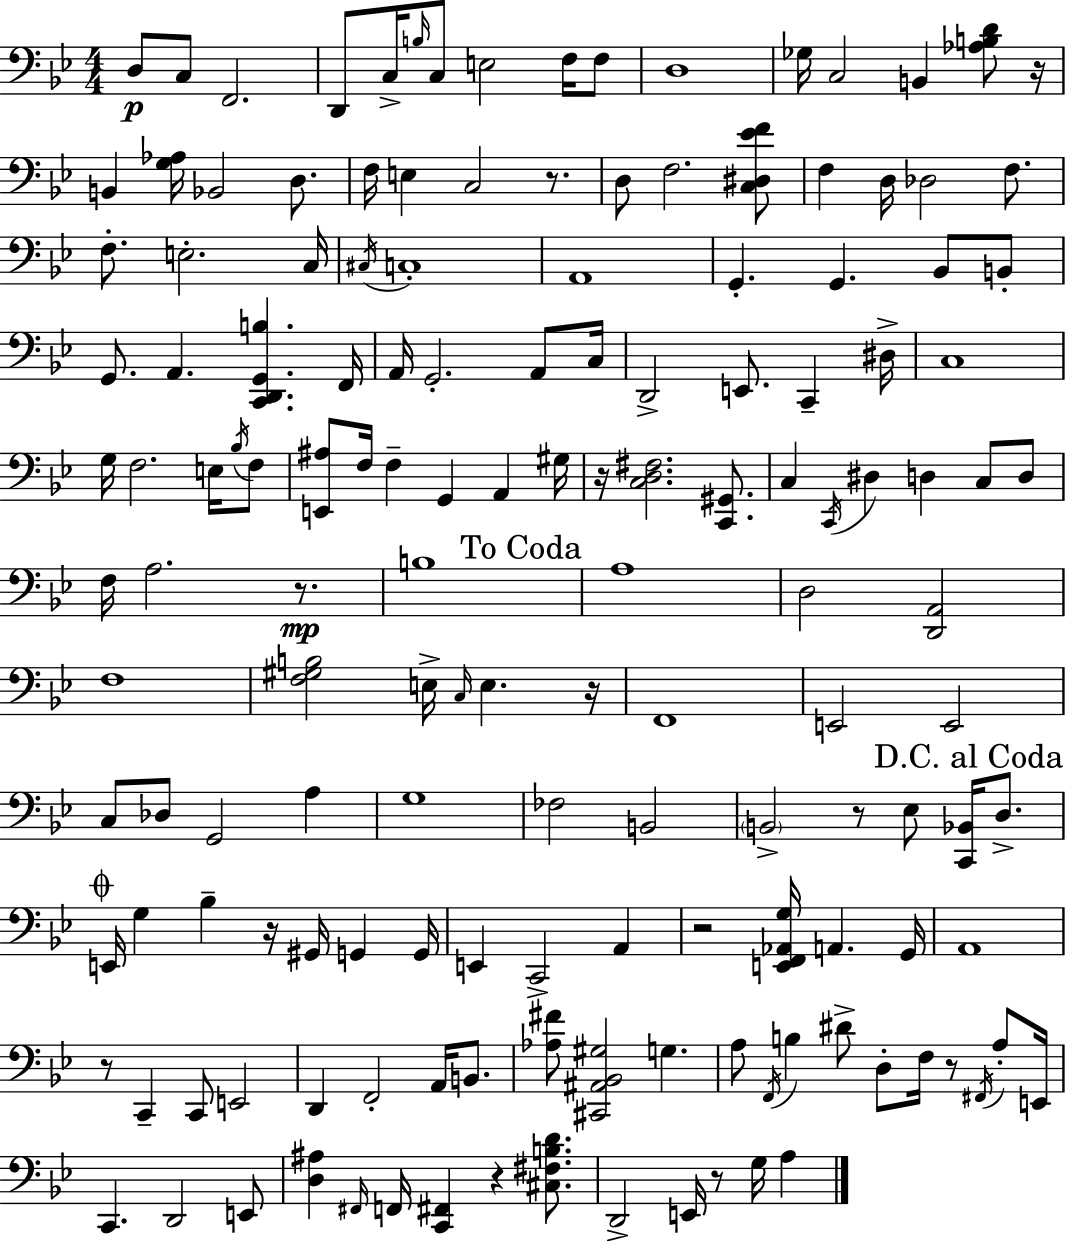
X:1
T:
M:4/4
L:1/8
K:Gm clef=bass
!p!D, C, F,,6 | D,, !accent!C,/2 {=B,/2} C, =E,4 F,/2 F, | D,8 | _G,/2 C,4 =B,,2 [_A,=B,D] z/2 |
=B,,2 [G,_A,]/2 _B,,4 D,3/2 | F,/2 =E,2 C,4 z3/2 | D, F,6 [C,^D,EF] | F,2 D,/2 _D,4 F,3/2 |
.F,3/2 .=E,6 C,/2 | {/^C,/2} .=C,8 | A,,8 | .G,,3 G,,3 B,, .=B,, |
G,,3/2 A,,3 [C,,D,,G,,=B,]3 F,,/2 | A,,/2 .G,,6 A,, C,/2 | !accent!D,,4 =E,,3/2 !tenuto!C,,2 !accent!^D,/2 | C,8 |
G,/2 F,6 =E,/2 {/B,/2} F, | [=E,,^A,] F,/2 !tenuto!F,2 G,,2 =A,,2 ^G,/2 | z/2 [C,D,^F,]6 [C,,^G,,]3/2 | C,2 {/C,,/2} ^D,2 =D,2 C, =D, |
F,/2 A,6 !mp!z3/2 | =B,8 "^To Coda"| A,8 | D,4 [D,,A,,]4 |
F,8 | [F,^G,=B,]4 !accent!=E,/2 {C,/2} =E,3 z/2 | F,,8 | =E,,4 =E,,4 |
C, _D, G,,4 A,2 | G,8 | _F,4 =B,,4 | !accent!=B,,4 z E, [C,,_B,,]/2 !accent!D,3/2 "^D.C. al Coda"|
!coda!=E,,/2 G,2 !tenuto!B,2 z/2 ^G,,/2 =G,,2 =G,,/2 | =E,,2 !accent!C,,4 A,,2 | z4 [=E,,F,,_A,,G,]/2 =A,,3 G,,/2 | A,,8 |
z !tenuto!C,,2 C,, =E,,4 | D,,2 .F,,4 A,,/2 =B,,3/2 | [_A,^F] [^C,,^A,,B,,^G,]4 =G,3 | A, {/F,,/2} =B,2 !accent!^D .=D, F,/2 z {/^F,,/2} .A, =E,,/2 |
C,,3 D,,4 =E,, | [D,^A,]2 {^F,,/2} =F,,/2 [C,,^F,,]2 z2 [^C,^F,=B,D]3/2 | !accent!D,,4 =E,,/2 z G,/2 A,2 |]